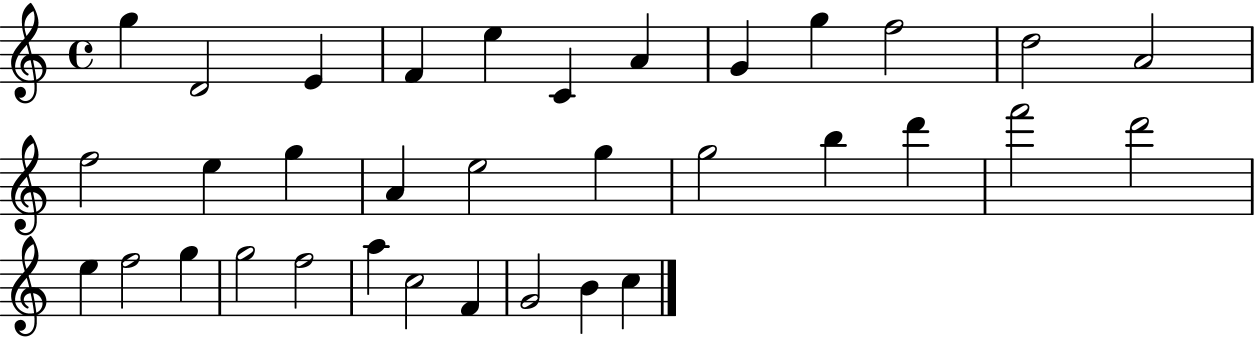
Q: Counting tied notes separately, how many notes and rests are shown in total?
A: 34